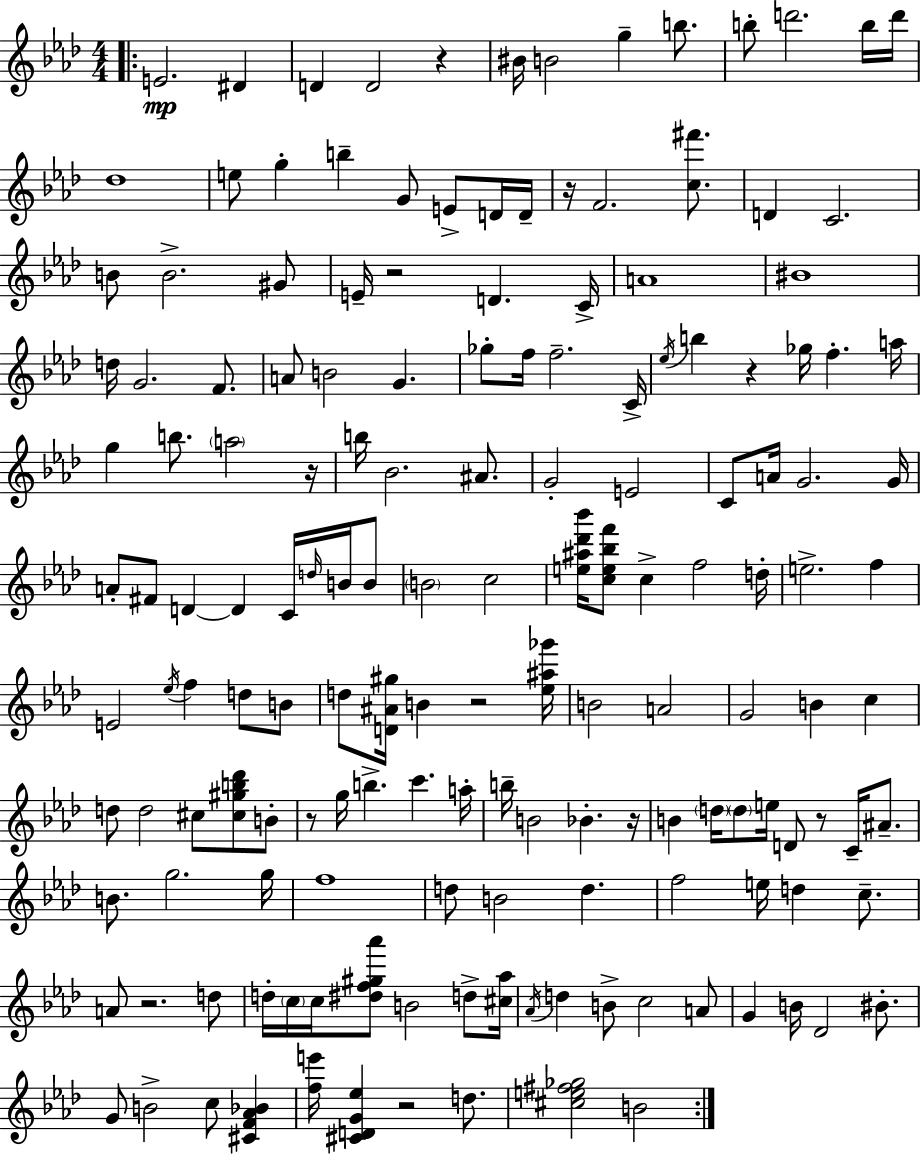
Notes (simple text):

E4/h. D#4/q D4/q D4/h R/q B#4/s B4/h G5/q B5/e. B5/e D6/h. B5/s D6/s Db5/w E5/e G5/q B5/q G4/e E4/e D4/s D4/s R/s F4/h. [C5,F#6]/e. D4/q C4/h. B4/e B4/h. G#4/e E4/s R/h D4/q. C4/s A4/w B#4/w D5/s G4/h. F4/e. A4/e B4/h G4/q. Gb5/e F5/s F5/h. C4/s {Eb5/s} B5/q R/q Gb5/s F5/q. A5/s G5/q B5/e. A5/h R/s B5/s Bb4/h. A#4/e. G4/h E4/h C4/e A4/s G4/h. G4/s A4/e F#4/e D4/q D4/q C4/s {D5/s} B4/s B4/e B4/h C5/h [E5,A#5,Db6,Bb6]/s [C5,E5,Bb5,F6]/e C5/q F5/h D5/s E5/h. F5/q E4/h {Eb5/s} F5/q D5/e B4/e D5/e [D4,A#4,G#5]/s B4/q R/h [Eb5,A#5,Gb6]/s B4/h A4/h G4/h B4/q C5/q D5/e D5/h C#5/e [C#5,G#5,B5,Db6]/e B4/e R/e G5/s B5/q. C6/q. A5/s B5/s B4/h Bb4/q. R/s B4/q D5/s D5/e E5/s D4/e R/e C4/s A#4/e. B4/e. G5/h. G5/s F5/w D5/e B4/h D5/q. F5/h E5/s D5/q C5/e. A4/e R/h. D5/e D5/s C5/s C5/s [D#5,F5,G#5,Ab6]/e B4/h D5/e [C#5,Ab5]/s {Ab4/s} D5/q B4/e C5/h A4/e G4/q B4/s Db4/h B#4/e. G4/e B4/h C5/e [C#4,F4,Ab4,Bb4]/q [F5,E6]/s [C#4,D4,G4,Eb5]/q R/h D5/e. [C#5,E5,F#5,Gb5]/h B4/h